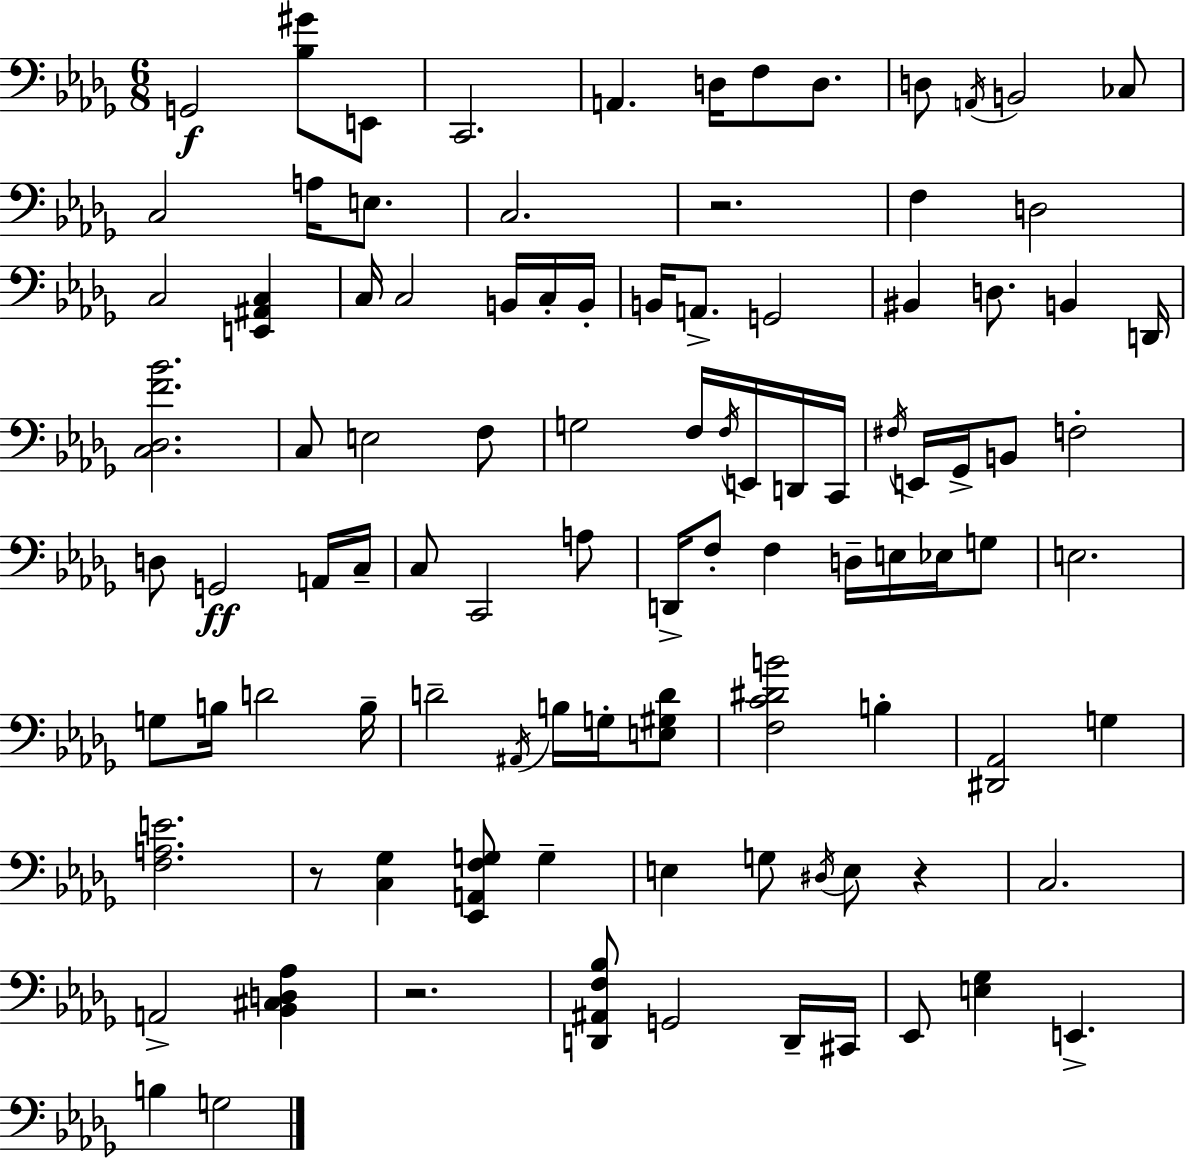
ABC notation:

X:1
T:
M:6/8
L:1/8
K:Bbm clef=bass
!f!=G,,4 [B,^G] =E,, | C,,6 | =A,,3 =D,/2 F, =D,3/2 | =D, {/=A,,/2} =B,,4 _C, |
C,4 =A,/2 =E,3/2 | C,6 | z6 | F,2 =D,4 |
C,4 [=E,,^A,,C,]2 | C,/2 C,4 =B,,/2 .C,/2 .=B,,/2 | =B,,/2 !accent!=A,,3/2 =G,,4 | ^B,,2 =D,3/2 =B,,2 =D,,/2 |
[C,D,FB]6 | C, =E,4 F, | =G,4 F,/2 {/F,/2} =E,,/2 =D,,/2 C,,/2 | {/^F,/2} =E,,/2 !accent!G,,/2 =B,, .=F,4 |
=D, !ff!=G,,4 =A,,/2 !tenuto!C,/2 | C, C,,4 =A, | !accent!=D,,/2 .F, F,2 !tenuto!=D,/2 =E,/2 _E,/2 =G, | =E,6 |
=G, =B,/2 =D4 !tenuto!=B,/2 | !tenuto!=D4 {/^A,,/2} =B,/2 .=G,/2 [=E,^G,=D] | [F,C^D=B]4 .=B,2 | [^D,,A,,]4 =G,2 |
[F,=A,=E]6 | z [C,G,]2 [E,,=A,,F,=G,] !tenuto!=G,2 | =E,2 =G, {/^D,/2} =E, z2 | C,6 |
!accent!=A,,4 [B,,^C,=D,_A,]2 | z6 | [=D,,^A,,F,B,] =G,,4 !tenuto!=D,,/2 ^C,,/2 | E,, [=E,G,]2 !accent!=E,,3 |
=B,2 =G,4 |]